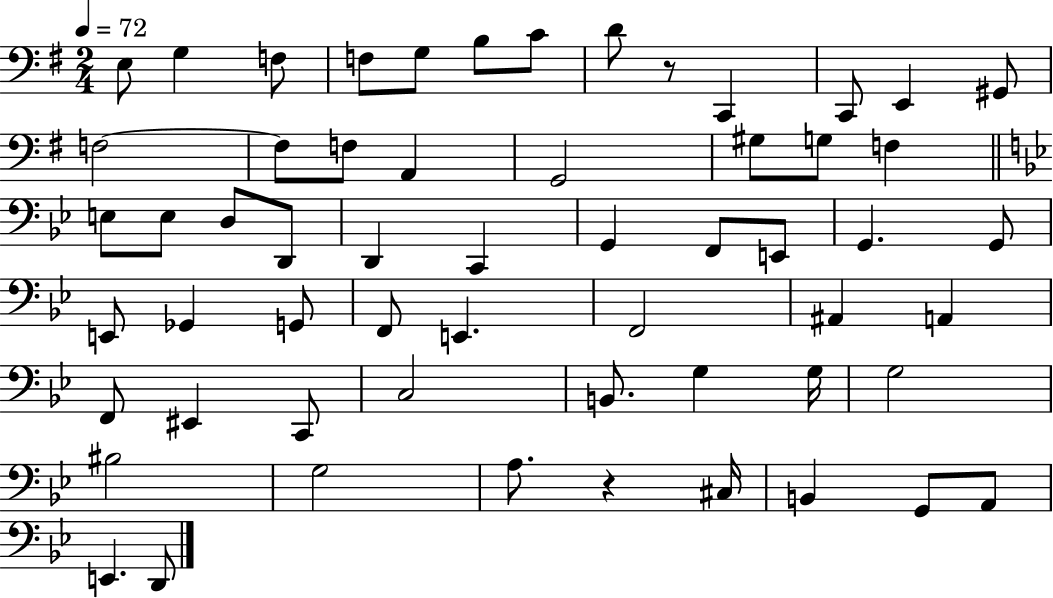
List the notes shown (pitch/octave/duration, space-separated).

E3/e G3/q F3/e F3/e G3/e B3/e C4/e D4/e R/e C2/q C2/e E2/q G#2/e F3/h F3/e F3/e A2/q G2/h G#3/e G3/e F3/q E3/e E3/e D3/e D2/e D2/q C2/q G2/q F2/e E2/e G2/q. G2/e E2/e Gb2/q G2/e F2/e E2/q. F2/h A#2/q A2/q F2/e E#2/q C2/e C3/h B2/e. G3/q G3/s G3/h B#3/h G3/h A3/e. R/q C#3/s B2/q G2/e A2/e E2/q. D2/e